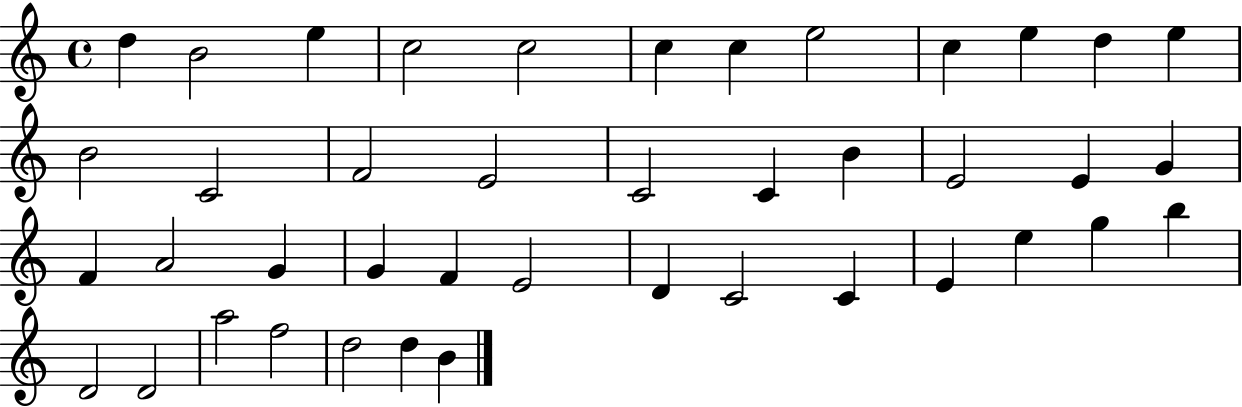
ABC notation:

X:1
T:
M:C
L:1/8
K:C
d2 B4 e2 | c4 c4 | c2 c2 e4 | c2 e2 d2 e2 |
B4 C4 | F4 E4 | C4 C2 B2 | E4 E2 G2 |
F2 A4 G2 | G2 F2 E4 | D2 C4 C2 | E2 e2 g2 b2 |
D4 D4 | a4 f4 | d4 d2 B2 |]